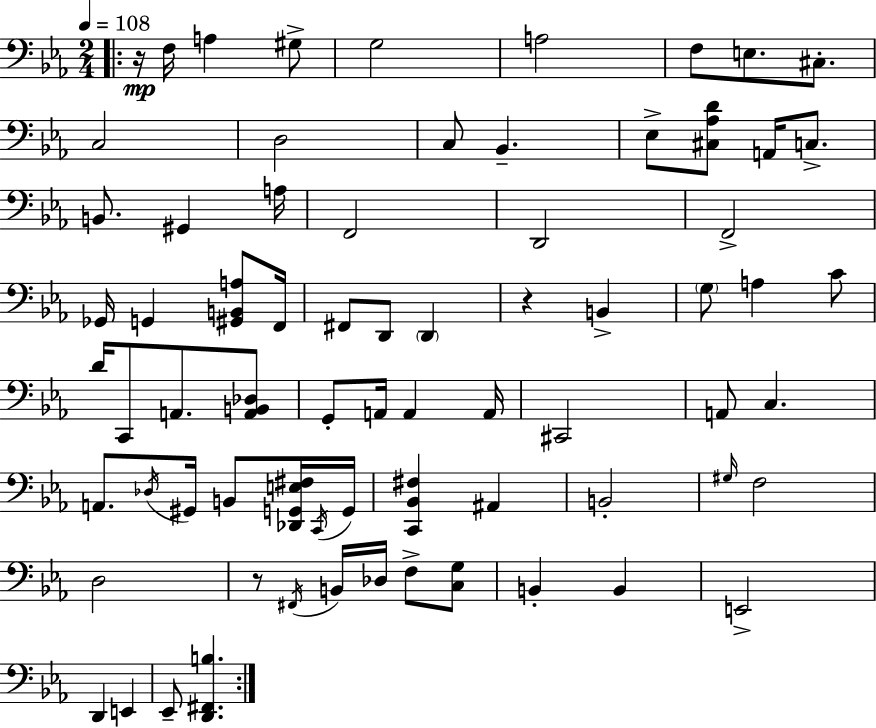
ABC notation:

X:1
T:
M:2/4
L:1/8
Q:1/4=108
K:Cm clef=bass
|: !mp!z/2 F,/2 =A,2 !accent!^G, | G,4 | =A,4 | F, =E,3/2 .^C,3/2 |
C,4 | D,4 | C, !tenuto!B,,3 | !accent!E, [^C,A,D] =A,,/2 !accent!=C,3/2 |
=B,,3/2 ^G,,2 =A,/2 | F,,4 | D,,4 | !accent!F,,4 |
_G,,/2 =G,,2 [^G,,=B,,=A,] F,,/2 | ^F,, D,, D,,2 | z2 !accent!=B,,2 | G, =A,2 C |
D/2 C,, =A,,3/2 [=A,,=B,,_D,] | .G,, =A,,/2 =A,,2 =A,,/2 | ^C,,4 | =A,, C,3 |
=A,,3/2 {/_D,/2} ^G,,/2 =B,, [_D,,=G,,=E,^F,]/2 {/C,,/2} =G,,/2 | [C,,B,,^F,]2 ^A,,2 | .=B,,4 | {^G,/2} F,4 |
D,4 | z {/^F,,/2} =B,,/2 _D,/2 !accent!=F, [C,G,] | .=B,,2 =B,,2 | !accent!=E,,4 |
D,,2 =E,,2 | !tenuto!E,, [D,,^F,,=B,]3 :|